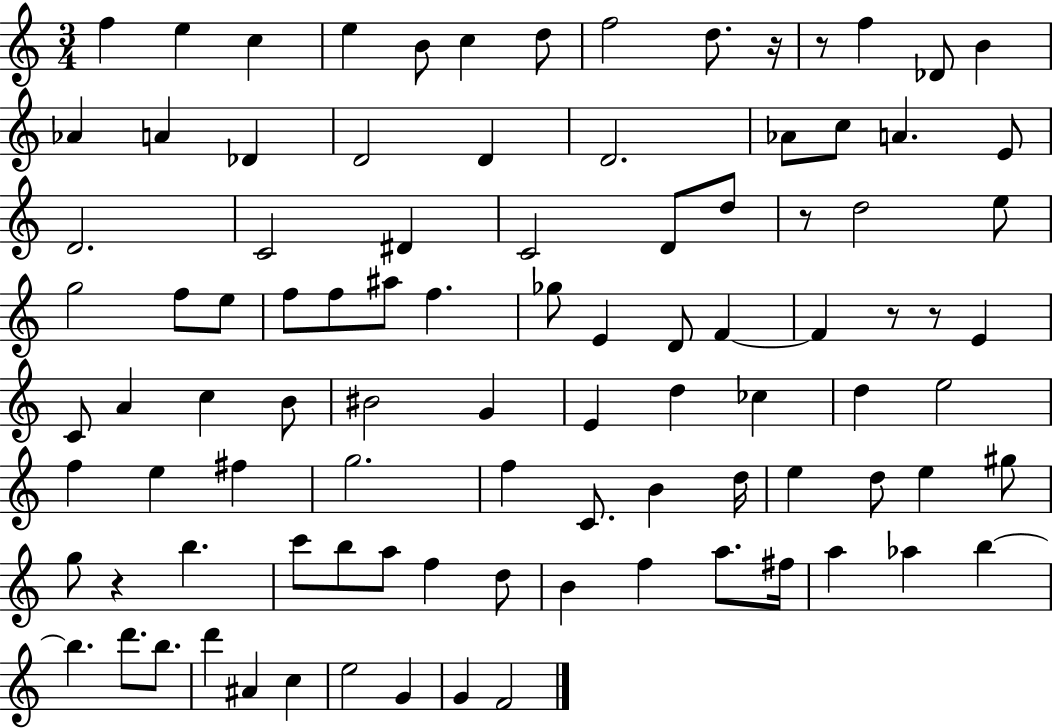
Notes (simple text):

F5/q E5/q C5/q E5/q B4/e C5/q D5/e F5/h D5/e. R/s R/e F5/q Db4/e B4/q Ab4/q A4/q Db4/q D4/h D4/q D4/h. Ab4/e C5/e A4/q. E4/e D4/h. C4/h D#4/q C4/h D4/e D5/e R/e D5/h E5/e G5/h F5/e E5/e F5/e F5/e A#5/e F5/q. Gb5/e E4/q D4/e F4/q F4/q R/e R/e E4/q C4/e A4/q C5/q B4/e B#4/h G4/q E4/q D5/q Cb5/q D5/q E5/h F5/q E5/q F#5/q G5/h. F5/q C4/e. B4/q D5/s E5/q D5/e E5/q G#5/e G5/e R/q B5/q. C6/e B5/e A5/e F5/q D5/e B4/q F5/q A5/e. F#5/s A5/q Ab5/q B5/q B5/q. D6/e. B5/e. D6/q A#4/q C5/q E5/h G4/q G4/q F4/h